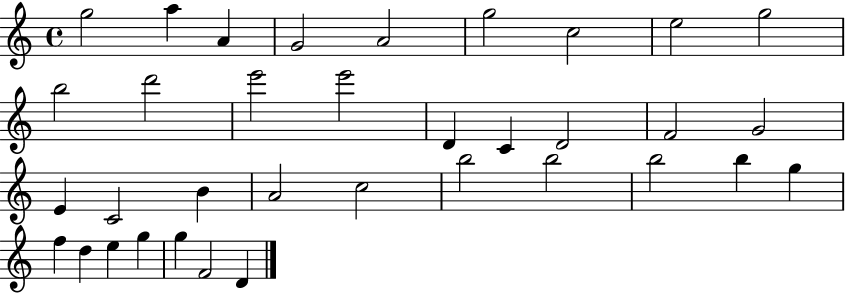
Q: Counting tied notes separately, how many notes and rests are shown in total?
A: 35